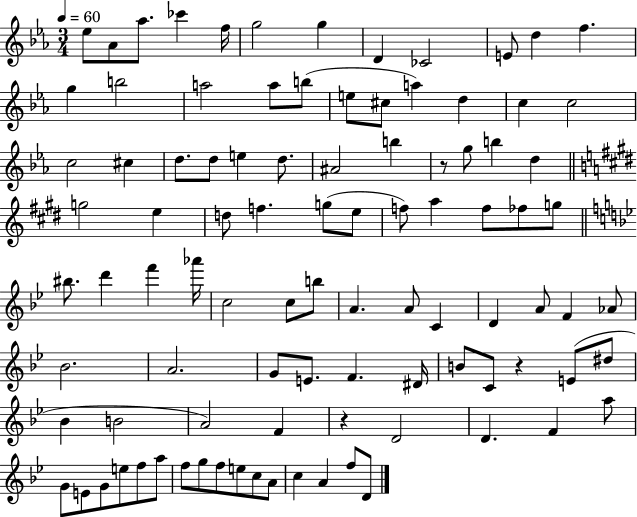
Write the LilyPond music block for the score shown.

{
  \clef treble
  \numericTimeSignature
  \time 3/4
  \key ees \major
  \tempo 4 = 60
  ees''8 aes'8 aes''8. ces'''4 f''16 | g''2 g''4 | d'4 ces'2 | e'8 d''4 f''4. | \break g''4 b''2 | a''2 a''8 b''8( | e''8 cis''8 a''4) d''4 | c''4 c''2 | \break c''2 cis''4 | d''8. d''8 e''4 d''8. | ais'2 b''4 | r8 g''8 b''4 d''4 | \break \bar "||" \break \key e \major g''2 e''4 | d''8 f''4. g''8( e''8 | f''8) a''4 f''8 fes''8 g''8 | \bar "||" \break \key bes \major bis''8. d'''4 f'''4 aes'''16 | c''2 c''8 b''8 | a'4. a'8 c'4 | d'4 a'8 f'4 aes'8 | \break bes'2. | a'2. | g'8 e'8. f'4. dis'16 | b'8 c'8 r4 e'8( dis''8 | \break bes'4 b'2 | a'2) f'4 | r4 d'2 | d'4. f'4 a''8 | \break g'8 e'8 g'8 e''8 f''8 a''8 | f''8 g''8 f''8 e''8 c''8 a'8 | c''4 a'4 f''8 d'8 | \bar "|."
}